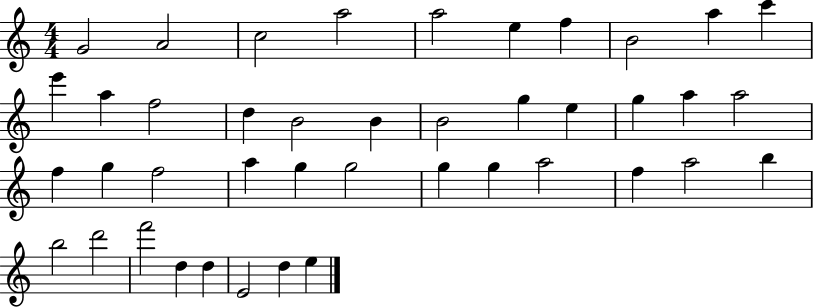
G4/h A4/h C5/h A5/h A5/h E5/q F5/q B4/h A5/q C6/q E6/q A5/q F5/h D5/q B4/h B4/q B4/h G5/q E5/q G5/q A5/q A5/h F5/q G5/q F5/h A5/q G5/q G5/h G5/q G5/q A5/h F5/q A5/h B5/q B5/h D6/h F6/h D5/q D5/q E4/h D5/q E5/q